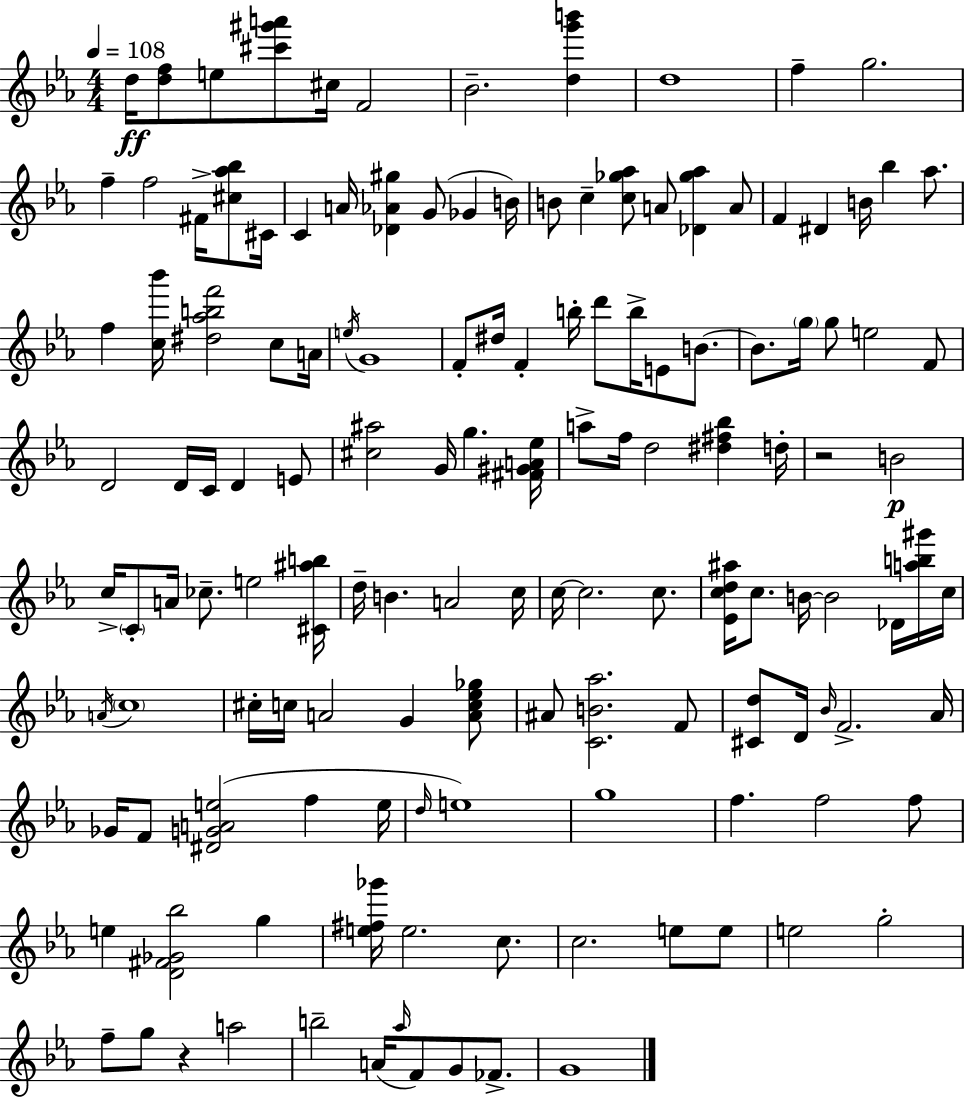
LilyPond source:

{
  \clef treble
  \numericTimeSignature
  \time 4/4
  \key ees \major
  \tempo 4 = 108
  d''16\ff <d'' f''>8 e''8 <cis''' gis''' a'''>8 cis''16 f'2 | bes'2.-- <d'' g''' b'''>4 | d''1 | f''4-- g''2. | \break f''4-- f''2 fis'16-> <cis'' aes'' bes''>8 cis'16 | c'4 a'16 <des' aes' gis''>4 g'8( ges'4 b'16) | b'8 c''4-- <c'' ges'' aes''>8 a'8 <des' ges'' aes''>4 a'8 | f'4 dis'4 b'16 bes''4 aes''8. | \break f''4 <c'' bes'''>16 <dis'' aes'' b'' f'''>2 c''8 a'16 | \acciaccatura { e''16 } g'1 | f'8-. dis''16 f'4-. b''16-. d'''8 b''16-> e'8 b'8.~ | b'8. \parenthesize g''16 g''8 e''2 f'8 | \break d'2 d'16 c'16 d'4 e'8 | <cis'' ais''>2 g'16 g''4. <fis' gis' a' ees''>16 | a''8-> f''16 d''2 <dis'' fis'' bes''>4 d''16-. | r2 b'2\p | \break c''16-> \parenthesize c'8-. a'16 ces''8.-- e''2 <cis' ais'' b''>16 | d''16-- b'4. a'2 c''16 | c''16~ c''2. c''8. | <ees' c'' d'' ais''>16 c''8. b'16~ b'2 des'16 <a'' b'' gis'''>16 c''16 | \break \acciaccatura { a'16 } \parenthesize c''1 | cis''16-. c''16 a'2 g'4 <a' c'' ees'' ges''>8 | ais'8 <c' b' aes''>2. f'8 | <cis' d''>8 d'16 \grace { bes'16 } f'2.-> aes'16 | \break ges'16 f'8 <dis' g' a' e''>2( f''4 e''16 | \grace { d''16 }) e''1 | g''1 | f''4. f''2 f''8 | \break e''4 <d' fis' ges' bes''>2 g''4 | <e'' fis'' ges'''>16 e''2. c''8. | c''2. e''8 e''8 | e''2 g''2-. | \break f''8-- g''8 r4 a''2 | b''2-- a'16( \grace { aes''16 } f'8) g'8 fes'8.-> | g'1 | \bar "|."
}